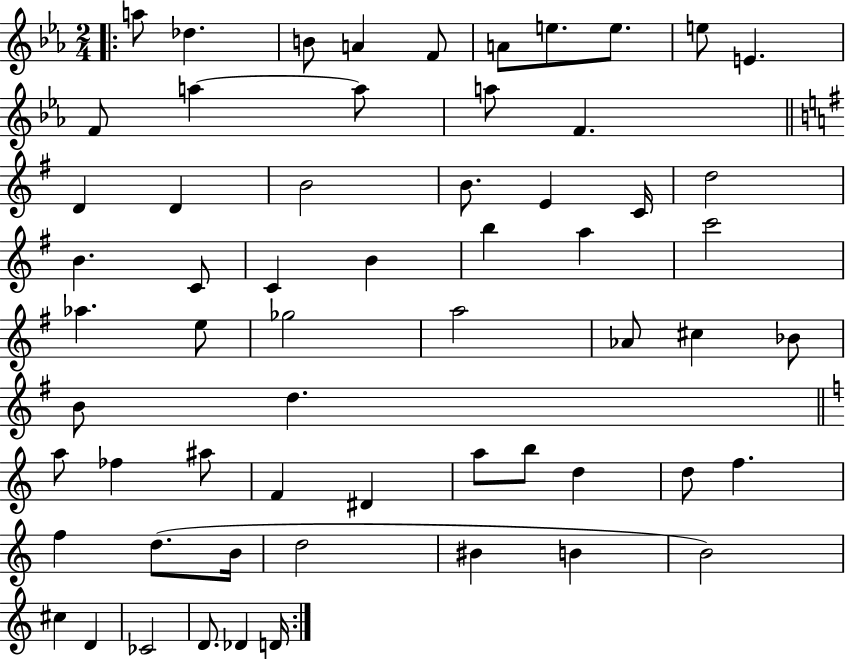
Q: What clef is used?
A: treble